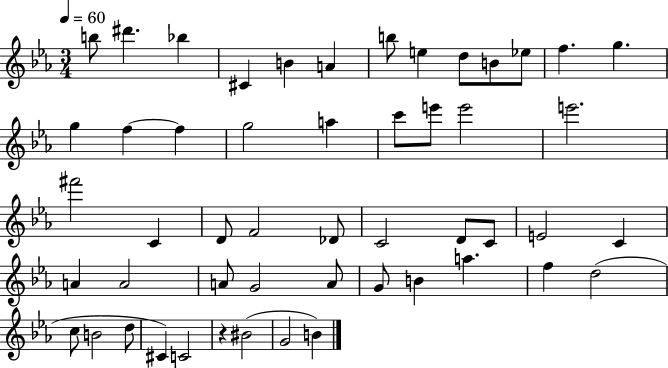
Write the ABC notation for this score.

X:1
T:
M:3/4
L:1/8
Q:1/4=60
K:Eb
=b ^d'3 _b2 | ^C2 =B2 =A2 | =b =e2 d =B _e | f3 g3 |
g2 f2- f2 | g4 =a2 | c' =e' =e'4 | =e'6 |
^f'4 C2 | D F4 _D | C4 D C | =E4 C2 |
=A2 =A4 | =A G4 =A | G =B2 =a3 | f2 (d4 |
c =B4 d | ^C2) =C4 | z2 (^B4 | G4 =B2) |]